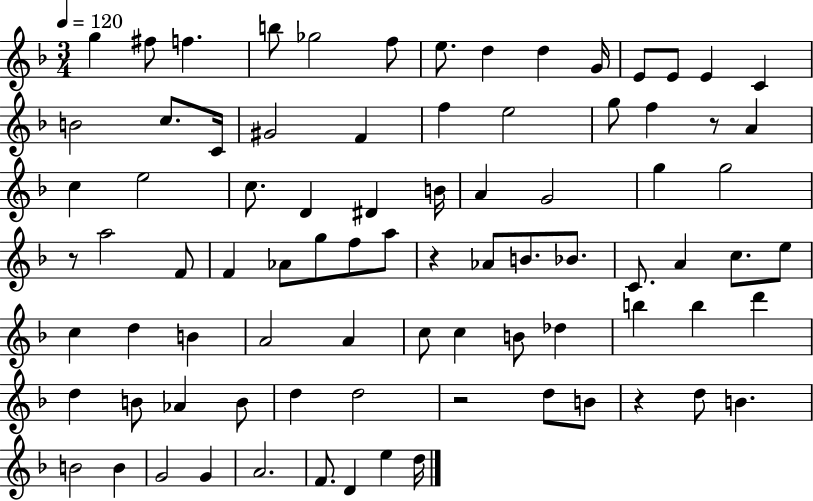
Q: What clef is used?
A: treble